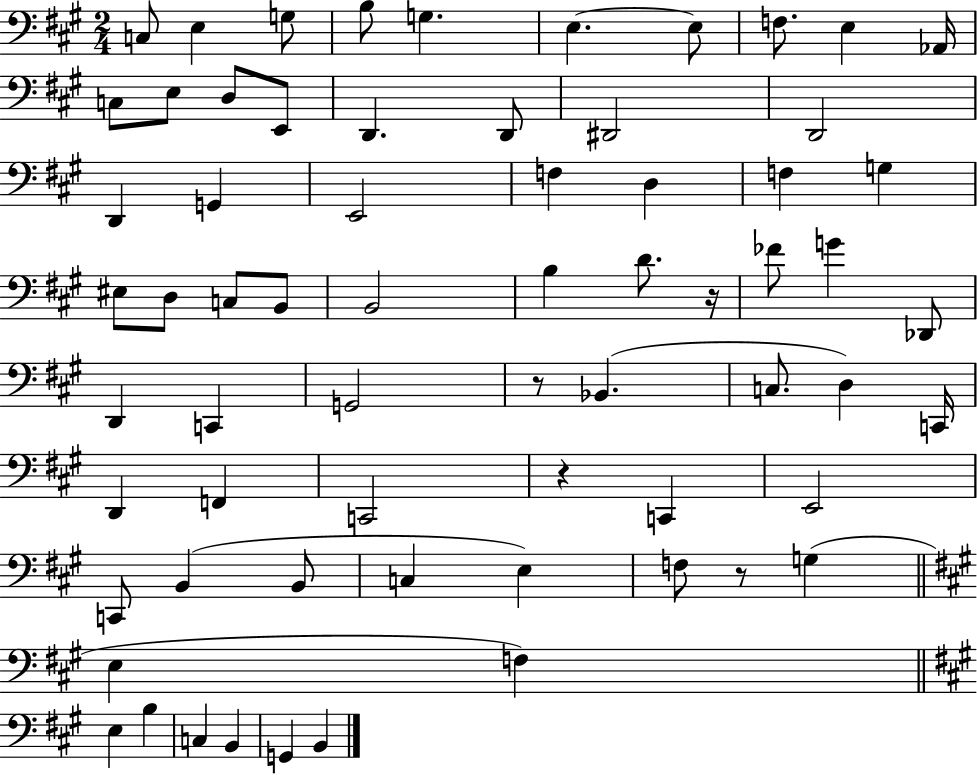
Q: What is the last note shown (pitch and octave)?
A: B2